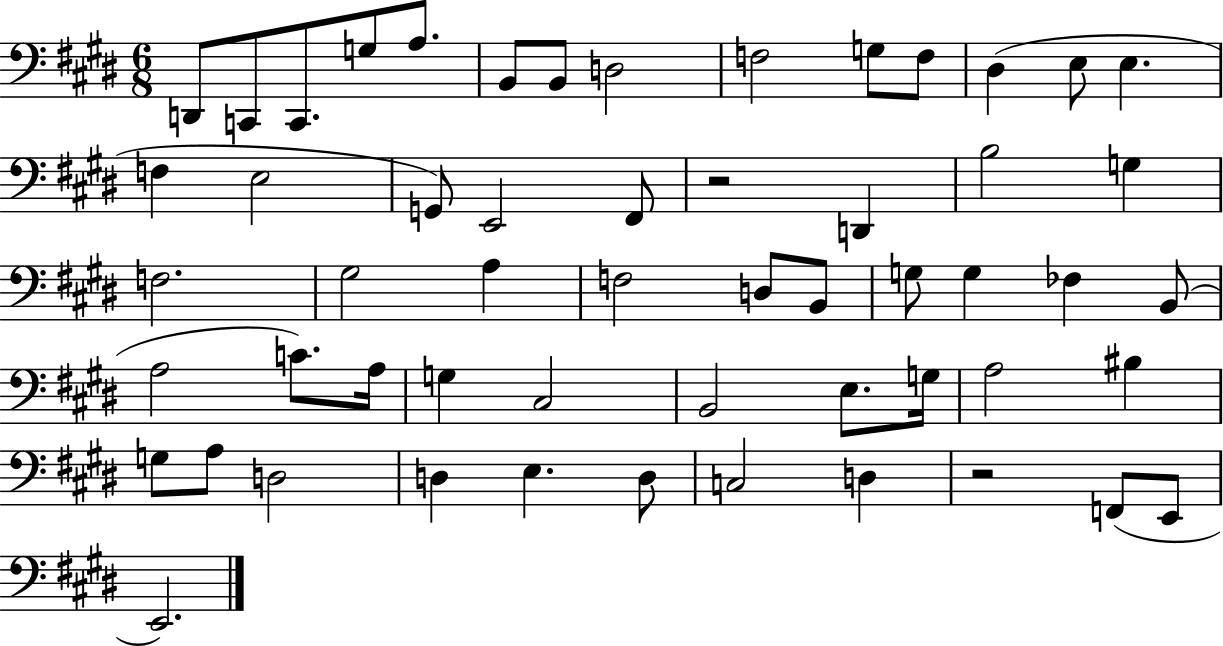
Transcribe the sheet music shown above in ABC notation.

X:1
T:
M:6/8
L:1/8
K:E clef=bass
=D,, =C,, =C,,3/2 =G, A,3/2 | B,, B,, =D,4 | =F,4 =G, =F, | (D,2 E, E,3 |
=F,2 E,4 | =G,,) E,,4 F,, | z4 =D,,2 | B,4 =G,2 |
=F,6 | G,4 A,2 | =F,4 =D, B,, | =G, =G,2 _F,2 (B,, |
A,4 =C3/2) A,/2 | =G,2 C,4 | B,,4 E,3/2 =G,/2 | A,4 ^B,2 |
=G, A, =D,4 | =D,2 E,3 =D, | =C,4 =D,2 | z4 (=F,, E,, |
E,,6) |]